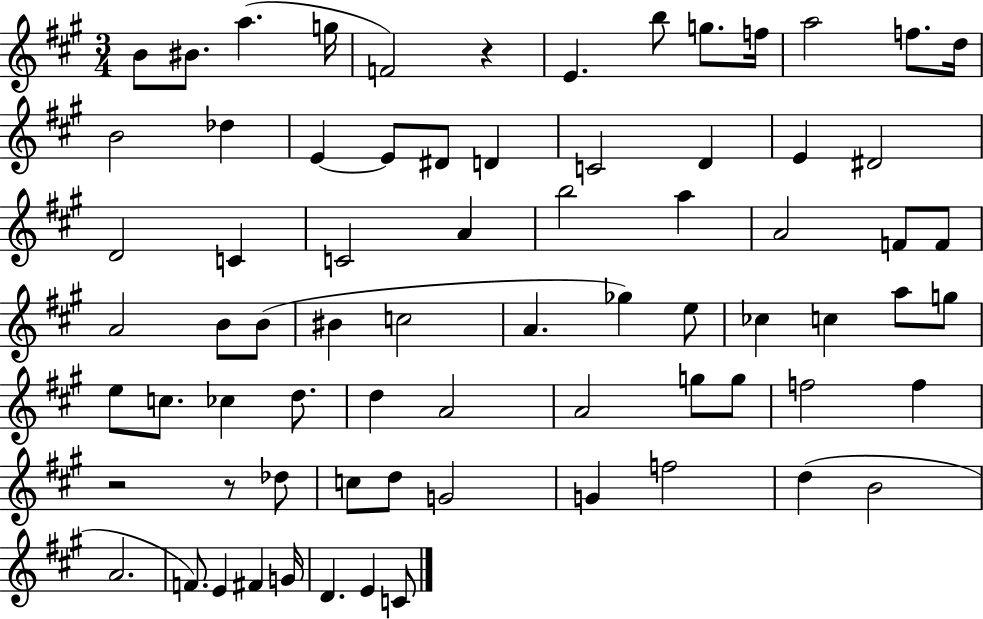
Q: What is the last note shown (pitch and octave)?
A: C4